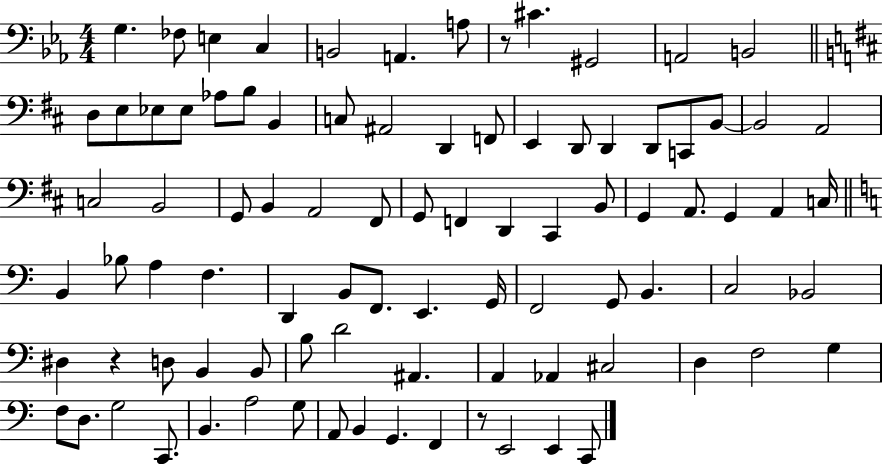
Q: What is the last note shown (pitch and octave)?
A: C2